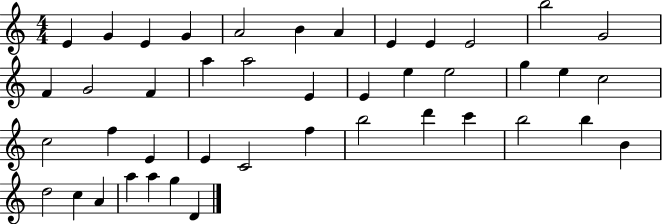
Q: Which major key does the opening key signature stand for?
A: C major